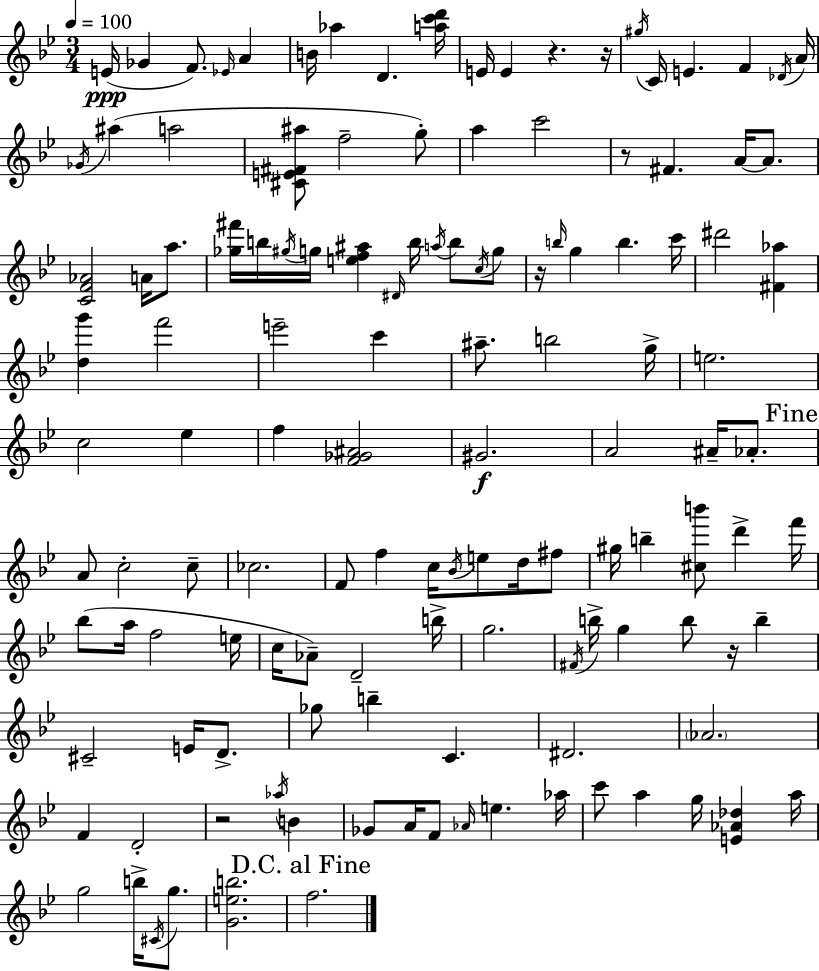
X:1
T:
M:3/4
L:1/8
Q:1/4=100
K:Bb
(!ppp!=E/2 _G2 F3/2) {_E/2} A2 | =B/2 _a2 D3 [=ac'd']/2 | =E/2 =E2 z3 z/2 | {/^g/2} C/2 =E3 F2 {/_D/2} A/2 |
{/_G/2} (^a2 =a4 | [^C=E^F^a] !tenuto!=f4 .g) | a2 c'4 | z ^F3 A/2- A3/2 |
[CF_A]4 =A/2 =a3/2 | [_g^f']/2 =b/2 {/^g/2} =g/2 [=e=f^a]2 {^D/2} =b/2 {/=a/2} =b {/c/2} =g | z/2 {=b/2} g2 =b3 c'/2 | ^d'4 [^F_a]2 |
[dg']2 f'4 | !tenuto!=e'4 c'2 | !tenuto!^a3/2 =b4 !accent!g/2 | =e6 |
c4 e2 | f2 [F_G^A]4 | !f!^G6 | A4 !tenuto!^A/2 ._A3/2 "^Fine"|
A .c4 !tenuto!c | _c6 | F f2 c/2 {/B/2} =e d/2 ^f | ^g/2 !tenuto!=b2 [^c=b'] !accent!d'2 f'/2 |
(b a/2 f4 =e/2 | c/2 !tenuto!_A) !tenuto!D4 !accent!=b/2 | g6 | {/^F/2} !accent!=b/2 g2 =b z/2 !tenuto!=b2 |
!tenuto!^C4 =E/2 !accent!D3/2 | _g !tenuto!=b2 C3 | ^D6 | _A6 |
F2 .D4 | z4 {/_a/2} =B2 | _G A/2 F {_A/2} =e3 _a/2 | c' a2 g/2 [=E_A_d]2 =a/2 |
g4 !accent!=b/2 {/^C/2} g3/2 | [G=e=b]6 | f6 "^D.C. al Fine"|]